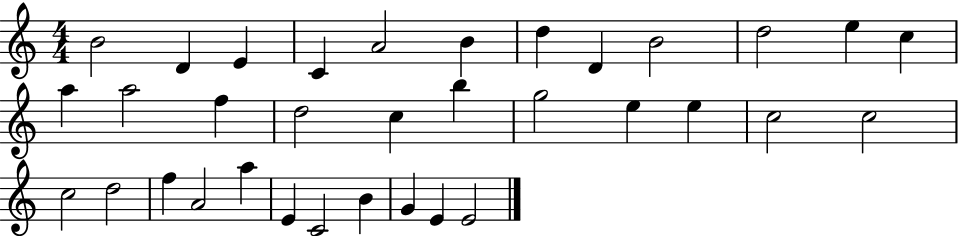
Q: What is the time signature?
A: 4/4